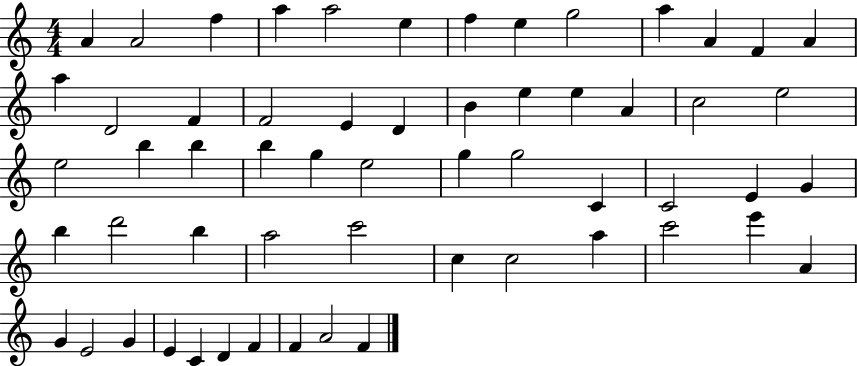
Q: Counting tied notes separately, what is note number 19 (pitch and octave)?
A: D4